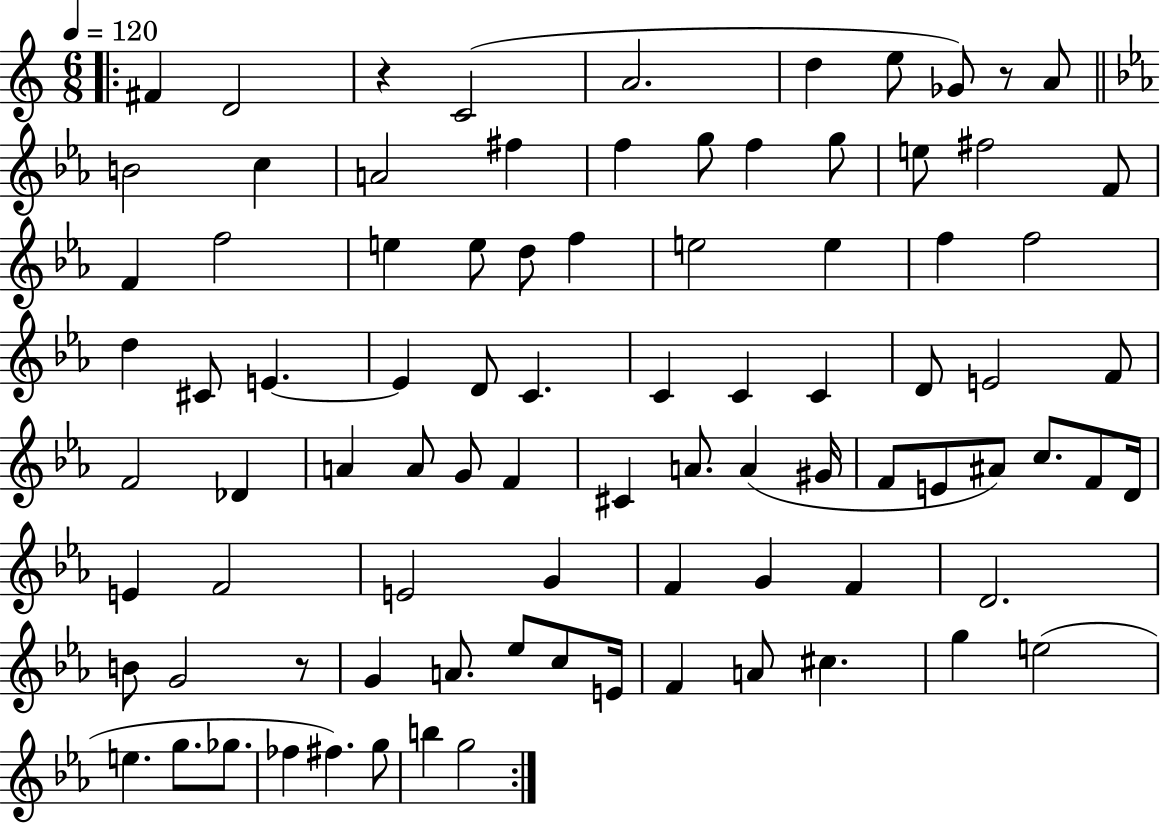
F#4/q D4/h R/q C4/h A4/h. D5/q E5/e Gb4/e R/e A4/e B4/h C5/q A4/h F#5/q F5/q G5/e F5/q G5/e E5/e F#5/h F4/e F4/q F5/h E5/q E5/e D5/e F5/q E5/h E5/q F5/q F5/h D5/q C#4/e E4/q. E4/q D4/e C4/q. C4/q C4/q C4/q D4/e E4/h F4/e F4/h Db4/q A4/q A4/e G4/e F4/q C#4/q A4/e. A4/q G#4/s F4/e E4/e A#4/e C5/e. F4/e D4/s E4/q F4/h E4/h G4/q F4/q G4/q F4/q D4/h. B4/e G4/h R/e G4/q A4/e. Eb5/e C5/e E4/s F4/q A4/e C#5/q. G5/q E5/h E5/q. G5/e. Gb5/e. Fb5/q F#5/q. G5/e B5/q G5/h